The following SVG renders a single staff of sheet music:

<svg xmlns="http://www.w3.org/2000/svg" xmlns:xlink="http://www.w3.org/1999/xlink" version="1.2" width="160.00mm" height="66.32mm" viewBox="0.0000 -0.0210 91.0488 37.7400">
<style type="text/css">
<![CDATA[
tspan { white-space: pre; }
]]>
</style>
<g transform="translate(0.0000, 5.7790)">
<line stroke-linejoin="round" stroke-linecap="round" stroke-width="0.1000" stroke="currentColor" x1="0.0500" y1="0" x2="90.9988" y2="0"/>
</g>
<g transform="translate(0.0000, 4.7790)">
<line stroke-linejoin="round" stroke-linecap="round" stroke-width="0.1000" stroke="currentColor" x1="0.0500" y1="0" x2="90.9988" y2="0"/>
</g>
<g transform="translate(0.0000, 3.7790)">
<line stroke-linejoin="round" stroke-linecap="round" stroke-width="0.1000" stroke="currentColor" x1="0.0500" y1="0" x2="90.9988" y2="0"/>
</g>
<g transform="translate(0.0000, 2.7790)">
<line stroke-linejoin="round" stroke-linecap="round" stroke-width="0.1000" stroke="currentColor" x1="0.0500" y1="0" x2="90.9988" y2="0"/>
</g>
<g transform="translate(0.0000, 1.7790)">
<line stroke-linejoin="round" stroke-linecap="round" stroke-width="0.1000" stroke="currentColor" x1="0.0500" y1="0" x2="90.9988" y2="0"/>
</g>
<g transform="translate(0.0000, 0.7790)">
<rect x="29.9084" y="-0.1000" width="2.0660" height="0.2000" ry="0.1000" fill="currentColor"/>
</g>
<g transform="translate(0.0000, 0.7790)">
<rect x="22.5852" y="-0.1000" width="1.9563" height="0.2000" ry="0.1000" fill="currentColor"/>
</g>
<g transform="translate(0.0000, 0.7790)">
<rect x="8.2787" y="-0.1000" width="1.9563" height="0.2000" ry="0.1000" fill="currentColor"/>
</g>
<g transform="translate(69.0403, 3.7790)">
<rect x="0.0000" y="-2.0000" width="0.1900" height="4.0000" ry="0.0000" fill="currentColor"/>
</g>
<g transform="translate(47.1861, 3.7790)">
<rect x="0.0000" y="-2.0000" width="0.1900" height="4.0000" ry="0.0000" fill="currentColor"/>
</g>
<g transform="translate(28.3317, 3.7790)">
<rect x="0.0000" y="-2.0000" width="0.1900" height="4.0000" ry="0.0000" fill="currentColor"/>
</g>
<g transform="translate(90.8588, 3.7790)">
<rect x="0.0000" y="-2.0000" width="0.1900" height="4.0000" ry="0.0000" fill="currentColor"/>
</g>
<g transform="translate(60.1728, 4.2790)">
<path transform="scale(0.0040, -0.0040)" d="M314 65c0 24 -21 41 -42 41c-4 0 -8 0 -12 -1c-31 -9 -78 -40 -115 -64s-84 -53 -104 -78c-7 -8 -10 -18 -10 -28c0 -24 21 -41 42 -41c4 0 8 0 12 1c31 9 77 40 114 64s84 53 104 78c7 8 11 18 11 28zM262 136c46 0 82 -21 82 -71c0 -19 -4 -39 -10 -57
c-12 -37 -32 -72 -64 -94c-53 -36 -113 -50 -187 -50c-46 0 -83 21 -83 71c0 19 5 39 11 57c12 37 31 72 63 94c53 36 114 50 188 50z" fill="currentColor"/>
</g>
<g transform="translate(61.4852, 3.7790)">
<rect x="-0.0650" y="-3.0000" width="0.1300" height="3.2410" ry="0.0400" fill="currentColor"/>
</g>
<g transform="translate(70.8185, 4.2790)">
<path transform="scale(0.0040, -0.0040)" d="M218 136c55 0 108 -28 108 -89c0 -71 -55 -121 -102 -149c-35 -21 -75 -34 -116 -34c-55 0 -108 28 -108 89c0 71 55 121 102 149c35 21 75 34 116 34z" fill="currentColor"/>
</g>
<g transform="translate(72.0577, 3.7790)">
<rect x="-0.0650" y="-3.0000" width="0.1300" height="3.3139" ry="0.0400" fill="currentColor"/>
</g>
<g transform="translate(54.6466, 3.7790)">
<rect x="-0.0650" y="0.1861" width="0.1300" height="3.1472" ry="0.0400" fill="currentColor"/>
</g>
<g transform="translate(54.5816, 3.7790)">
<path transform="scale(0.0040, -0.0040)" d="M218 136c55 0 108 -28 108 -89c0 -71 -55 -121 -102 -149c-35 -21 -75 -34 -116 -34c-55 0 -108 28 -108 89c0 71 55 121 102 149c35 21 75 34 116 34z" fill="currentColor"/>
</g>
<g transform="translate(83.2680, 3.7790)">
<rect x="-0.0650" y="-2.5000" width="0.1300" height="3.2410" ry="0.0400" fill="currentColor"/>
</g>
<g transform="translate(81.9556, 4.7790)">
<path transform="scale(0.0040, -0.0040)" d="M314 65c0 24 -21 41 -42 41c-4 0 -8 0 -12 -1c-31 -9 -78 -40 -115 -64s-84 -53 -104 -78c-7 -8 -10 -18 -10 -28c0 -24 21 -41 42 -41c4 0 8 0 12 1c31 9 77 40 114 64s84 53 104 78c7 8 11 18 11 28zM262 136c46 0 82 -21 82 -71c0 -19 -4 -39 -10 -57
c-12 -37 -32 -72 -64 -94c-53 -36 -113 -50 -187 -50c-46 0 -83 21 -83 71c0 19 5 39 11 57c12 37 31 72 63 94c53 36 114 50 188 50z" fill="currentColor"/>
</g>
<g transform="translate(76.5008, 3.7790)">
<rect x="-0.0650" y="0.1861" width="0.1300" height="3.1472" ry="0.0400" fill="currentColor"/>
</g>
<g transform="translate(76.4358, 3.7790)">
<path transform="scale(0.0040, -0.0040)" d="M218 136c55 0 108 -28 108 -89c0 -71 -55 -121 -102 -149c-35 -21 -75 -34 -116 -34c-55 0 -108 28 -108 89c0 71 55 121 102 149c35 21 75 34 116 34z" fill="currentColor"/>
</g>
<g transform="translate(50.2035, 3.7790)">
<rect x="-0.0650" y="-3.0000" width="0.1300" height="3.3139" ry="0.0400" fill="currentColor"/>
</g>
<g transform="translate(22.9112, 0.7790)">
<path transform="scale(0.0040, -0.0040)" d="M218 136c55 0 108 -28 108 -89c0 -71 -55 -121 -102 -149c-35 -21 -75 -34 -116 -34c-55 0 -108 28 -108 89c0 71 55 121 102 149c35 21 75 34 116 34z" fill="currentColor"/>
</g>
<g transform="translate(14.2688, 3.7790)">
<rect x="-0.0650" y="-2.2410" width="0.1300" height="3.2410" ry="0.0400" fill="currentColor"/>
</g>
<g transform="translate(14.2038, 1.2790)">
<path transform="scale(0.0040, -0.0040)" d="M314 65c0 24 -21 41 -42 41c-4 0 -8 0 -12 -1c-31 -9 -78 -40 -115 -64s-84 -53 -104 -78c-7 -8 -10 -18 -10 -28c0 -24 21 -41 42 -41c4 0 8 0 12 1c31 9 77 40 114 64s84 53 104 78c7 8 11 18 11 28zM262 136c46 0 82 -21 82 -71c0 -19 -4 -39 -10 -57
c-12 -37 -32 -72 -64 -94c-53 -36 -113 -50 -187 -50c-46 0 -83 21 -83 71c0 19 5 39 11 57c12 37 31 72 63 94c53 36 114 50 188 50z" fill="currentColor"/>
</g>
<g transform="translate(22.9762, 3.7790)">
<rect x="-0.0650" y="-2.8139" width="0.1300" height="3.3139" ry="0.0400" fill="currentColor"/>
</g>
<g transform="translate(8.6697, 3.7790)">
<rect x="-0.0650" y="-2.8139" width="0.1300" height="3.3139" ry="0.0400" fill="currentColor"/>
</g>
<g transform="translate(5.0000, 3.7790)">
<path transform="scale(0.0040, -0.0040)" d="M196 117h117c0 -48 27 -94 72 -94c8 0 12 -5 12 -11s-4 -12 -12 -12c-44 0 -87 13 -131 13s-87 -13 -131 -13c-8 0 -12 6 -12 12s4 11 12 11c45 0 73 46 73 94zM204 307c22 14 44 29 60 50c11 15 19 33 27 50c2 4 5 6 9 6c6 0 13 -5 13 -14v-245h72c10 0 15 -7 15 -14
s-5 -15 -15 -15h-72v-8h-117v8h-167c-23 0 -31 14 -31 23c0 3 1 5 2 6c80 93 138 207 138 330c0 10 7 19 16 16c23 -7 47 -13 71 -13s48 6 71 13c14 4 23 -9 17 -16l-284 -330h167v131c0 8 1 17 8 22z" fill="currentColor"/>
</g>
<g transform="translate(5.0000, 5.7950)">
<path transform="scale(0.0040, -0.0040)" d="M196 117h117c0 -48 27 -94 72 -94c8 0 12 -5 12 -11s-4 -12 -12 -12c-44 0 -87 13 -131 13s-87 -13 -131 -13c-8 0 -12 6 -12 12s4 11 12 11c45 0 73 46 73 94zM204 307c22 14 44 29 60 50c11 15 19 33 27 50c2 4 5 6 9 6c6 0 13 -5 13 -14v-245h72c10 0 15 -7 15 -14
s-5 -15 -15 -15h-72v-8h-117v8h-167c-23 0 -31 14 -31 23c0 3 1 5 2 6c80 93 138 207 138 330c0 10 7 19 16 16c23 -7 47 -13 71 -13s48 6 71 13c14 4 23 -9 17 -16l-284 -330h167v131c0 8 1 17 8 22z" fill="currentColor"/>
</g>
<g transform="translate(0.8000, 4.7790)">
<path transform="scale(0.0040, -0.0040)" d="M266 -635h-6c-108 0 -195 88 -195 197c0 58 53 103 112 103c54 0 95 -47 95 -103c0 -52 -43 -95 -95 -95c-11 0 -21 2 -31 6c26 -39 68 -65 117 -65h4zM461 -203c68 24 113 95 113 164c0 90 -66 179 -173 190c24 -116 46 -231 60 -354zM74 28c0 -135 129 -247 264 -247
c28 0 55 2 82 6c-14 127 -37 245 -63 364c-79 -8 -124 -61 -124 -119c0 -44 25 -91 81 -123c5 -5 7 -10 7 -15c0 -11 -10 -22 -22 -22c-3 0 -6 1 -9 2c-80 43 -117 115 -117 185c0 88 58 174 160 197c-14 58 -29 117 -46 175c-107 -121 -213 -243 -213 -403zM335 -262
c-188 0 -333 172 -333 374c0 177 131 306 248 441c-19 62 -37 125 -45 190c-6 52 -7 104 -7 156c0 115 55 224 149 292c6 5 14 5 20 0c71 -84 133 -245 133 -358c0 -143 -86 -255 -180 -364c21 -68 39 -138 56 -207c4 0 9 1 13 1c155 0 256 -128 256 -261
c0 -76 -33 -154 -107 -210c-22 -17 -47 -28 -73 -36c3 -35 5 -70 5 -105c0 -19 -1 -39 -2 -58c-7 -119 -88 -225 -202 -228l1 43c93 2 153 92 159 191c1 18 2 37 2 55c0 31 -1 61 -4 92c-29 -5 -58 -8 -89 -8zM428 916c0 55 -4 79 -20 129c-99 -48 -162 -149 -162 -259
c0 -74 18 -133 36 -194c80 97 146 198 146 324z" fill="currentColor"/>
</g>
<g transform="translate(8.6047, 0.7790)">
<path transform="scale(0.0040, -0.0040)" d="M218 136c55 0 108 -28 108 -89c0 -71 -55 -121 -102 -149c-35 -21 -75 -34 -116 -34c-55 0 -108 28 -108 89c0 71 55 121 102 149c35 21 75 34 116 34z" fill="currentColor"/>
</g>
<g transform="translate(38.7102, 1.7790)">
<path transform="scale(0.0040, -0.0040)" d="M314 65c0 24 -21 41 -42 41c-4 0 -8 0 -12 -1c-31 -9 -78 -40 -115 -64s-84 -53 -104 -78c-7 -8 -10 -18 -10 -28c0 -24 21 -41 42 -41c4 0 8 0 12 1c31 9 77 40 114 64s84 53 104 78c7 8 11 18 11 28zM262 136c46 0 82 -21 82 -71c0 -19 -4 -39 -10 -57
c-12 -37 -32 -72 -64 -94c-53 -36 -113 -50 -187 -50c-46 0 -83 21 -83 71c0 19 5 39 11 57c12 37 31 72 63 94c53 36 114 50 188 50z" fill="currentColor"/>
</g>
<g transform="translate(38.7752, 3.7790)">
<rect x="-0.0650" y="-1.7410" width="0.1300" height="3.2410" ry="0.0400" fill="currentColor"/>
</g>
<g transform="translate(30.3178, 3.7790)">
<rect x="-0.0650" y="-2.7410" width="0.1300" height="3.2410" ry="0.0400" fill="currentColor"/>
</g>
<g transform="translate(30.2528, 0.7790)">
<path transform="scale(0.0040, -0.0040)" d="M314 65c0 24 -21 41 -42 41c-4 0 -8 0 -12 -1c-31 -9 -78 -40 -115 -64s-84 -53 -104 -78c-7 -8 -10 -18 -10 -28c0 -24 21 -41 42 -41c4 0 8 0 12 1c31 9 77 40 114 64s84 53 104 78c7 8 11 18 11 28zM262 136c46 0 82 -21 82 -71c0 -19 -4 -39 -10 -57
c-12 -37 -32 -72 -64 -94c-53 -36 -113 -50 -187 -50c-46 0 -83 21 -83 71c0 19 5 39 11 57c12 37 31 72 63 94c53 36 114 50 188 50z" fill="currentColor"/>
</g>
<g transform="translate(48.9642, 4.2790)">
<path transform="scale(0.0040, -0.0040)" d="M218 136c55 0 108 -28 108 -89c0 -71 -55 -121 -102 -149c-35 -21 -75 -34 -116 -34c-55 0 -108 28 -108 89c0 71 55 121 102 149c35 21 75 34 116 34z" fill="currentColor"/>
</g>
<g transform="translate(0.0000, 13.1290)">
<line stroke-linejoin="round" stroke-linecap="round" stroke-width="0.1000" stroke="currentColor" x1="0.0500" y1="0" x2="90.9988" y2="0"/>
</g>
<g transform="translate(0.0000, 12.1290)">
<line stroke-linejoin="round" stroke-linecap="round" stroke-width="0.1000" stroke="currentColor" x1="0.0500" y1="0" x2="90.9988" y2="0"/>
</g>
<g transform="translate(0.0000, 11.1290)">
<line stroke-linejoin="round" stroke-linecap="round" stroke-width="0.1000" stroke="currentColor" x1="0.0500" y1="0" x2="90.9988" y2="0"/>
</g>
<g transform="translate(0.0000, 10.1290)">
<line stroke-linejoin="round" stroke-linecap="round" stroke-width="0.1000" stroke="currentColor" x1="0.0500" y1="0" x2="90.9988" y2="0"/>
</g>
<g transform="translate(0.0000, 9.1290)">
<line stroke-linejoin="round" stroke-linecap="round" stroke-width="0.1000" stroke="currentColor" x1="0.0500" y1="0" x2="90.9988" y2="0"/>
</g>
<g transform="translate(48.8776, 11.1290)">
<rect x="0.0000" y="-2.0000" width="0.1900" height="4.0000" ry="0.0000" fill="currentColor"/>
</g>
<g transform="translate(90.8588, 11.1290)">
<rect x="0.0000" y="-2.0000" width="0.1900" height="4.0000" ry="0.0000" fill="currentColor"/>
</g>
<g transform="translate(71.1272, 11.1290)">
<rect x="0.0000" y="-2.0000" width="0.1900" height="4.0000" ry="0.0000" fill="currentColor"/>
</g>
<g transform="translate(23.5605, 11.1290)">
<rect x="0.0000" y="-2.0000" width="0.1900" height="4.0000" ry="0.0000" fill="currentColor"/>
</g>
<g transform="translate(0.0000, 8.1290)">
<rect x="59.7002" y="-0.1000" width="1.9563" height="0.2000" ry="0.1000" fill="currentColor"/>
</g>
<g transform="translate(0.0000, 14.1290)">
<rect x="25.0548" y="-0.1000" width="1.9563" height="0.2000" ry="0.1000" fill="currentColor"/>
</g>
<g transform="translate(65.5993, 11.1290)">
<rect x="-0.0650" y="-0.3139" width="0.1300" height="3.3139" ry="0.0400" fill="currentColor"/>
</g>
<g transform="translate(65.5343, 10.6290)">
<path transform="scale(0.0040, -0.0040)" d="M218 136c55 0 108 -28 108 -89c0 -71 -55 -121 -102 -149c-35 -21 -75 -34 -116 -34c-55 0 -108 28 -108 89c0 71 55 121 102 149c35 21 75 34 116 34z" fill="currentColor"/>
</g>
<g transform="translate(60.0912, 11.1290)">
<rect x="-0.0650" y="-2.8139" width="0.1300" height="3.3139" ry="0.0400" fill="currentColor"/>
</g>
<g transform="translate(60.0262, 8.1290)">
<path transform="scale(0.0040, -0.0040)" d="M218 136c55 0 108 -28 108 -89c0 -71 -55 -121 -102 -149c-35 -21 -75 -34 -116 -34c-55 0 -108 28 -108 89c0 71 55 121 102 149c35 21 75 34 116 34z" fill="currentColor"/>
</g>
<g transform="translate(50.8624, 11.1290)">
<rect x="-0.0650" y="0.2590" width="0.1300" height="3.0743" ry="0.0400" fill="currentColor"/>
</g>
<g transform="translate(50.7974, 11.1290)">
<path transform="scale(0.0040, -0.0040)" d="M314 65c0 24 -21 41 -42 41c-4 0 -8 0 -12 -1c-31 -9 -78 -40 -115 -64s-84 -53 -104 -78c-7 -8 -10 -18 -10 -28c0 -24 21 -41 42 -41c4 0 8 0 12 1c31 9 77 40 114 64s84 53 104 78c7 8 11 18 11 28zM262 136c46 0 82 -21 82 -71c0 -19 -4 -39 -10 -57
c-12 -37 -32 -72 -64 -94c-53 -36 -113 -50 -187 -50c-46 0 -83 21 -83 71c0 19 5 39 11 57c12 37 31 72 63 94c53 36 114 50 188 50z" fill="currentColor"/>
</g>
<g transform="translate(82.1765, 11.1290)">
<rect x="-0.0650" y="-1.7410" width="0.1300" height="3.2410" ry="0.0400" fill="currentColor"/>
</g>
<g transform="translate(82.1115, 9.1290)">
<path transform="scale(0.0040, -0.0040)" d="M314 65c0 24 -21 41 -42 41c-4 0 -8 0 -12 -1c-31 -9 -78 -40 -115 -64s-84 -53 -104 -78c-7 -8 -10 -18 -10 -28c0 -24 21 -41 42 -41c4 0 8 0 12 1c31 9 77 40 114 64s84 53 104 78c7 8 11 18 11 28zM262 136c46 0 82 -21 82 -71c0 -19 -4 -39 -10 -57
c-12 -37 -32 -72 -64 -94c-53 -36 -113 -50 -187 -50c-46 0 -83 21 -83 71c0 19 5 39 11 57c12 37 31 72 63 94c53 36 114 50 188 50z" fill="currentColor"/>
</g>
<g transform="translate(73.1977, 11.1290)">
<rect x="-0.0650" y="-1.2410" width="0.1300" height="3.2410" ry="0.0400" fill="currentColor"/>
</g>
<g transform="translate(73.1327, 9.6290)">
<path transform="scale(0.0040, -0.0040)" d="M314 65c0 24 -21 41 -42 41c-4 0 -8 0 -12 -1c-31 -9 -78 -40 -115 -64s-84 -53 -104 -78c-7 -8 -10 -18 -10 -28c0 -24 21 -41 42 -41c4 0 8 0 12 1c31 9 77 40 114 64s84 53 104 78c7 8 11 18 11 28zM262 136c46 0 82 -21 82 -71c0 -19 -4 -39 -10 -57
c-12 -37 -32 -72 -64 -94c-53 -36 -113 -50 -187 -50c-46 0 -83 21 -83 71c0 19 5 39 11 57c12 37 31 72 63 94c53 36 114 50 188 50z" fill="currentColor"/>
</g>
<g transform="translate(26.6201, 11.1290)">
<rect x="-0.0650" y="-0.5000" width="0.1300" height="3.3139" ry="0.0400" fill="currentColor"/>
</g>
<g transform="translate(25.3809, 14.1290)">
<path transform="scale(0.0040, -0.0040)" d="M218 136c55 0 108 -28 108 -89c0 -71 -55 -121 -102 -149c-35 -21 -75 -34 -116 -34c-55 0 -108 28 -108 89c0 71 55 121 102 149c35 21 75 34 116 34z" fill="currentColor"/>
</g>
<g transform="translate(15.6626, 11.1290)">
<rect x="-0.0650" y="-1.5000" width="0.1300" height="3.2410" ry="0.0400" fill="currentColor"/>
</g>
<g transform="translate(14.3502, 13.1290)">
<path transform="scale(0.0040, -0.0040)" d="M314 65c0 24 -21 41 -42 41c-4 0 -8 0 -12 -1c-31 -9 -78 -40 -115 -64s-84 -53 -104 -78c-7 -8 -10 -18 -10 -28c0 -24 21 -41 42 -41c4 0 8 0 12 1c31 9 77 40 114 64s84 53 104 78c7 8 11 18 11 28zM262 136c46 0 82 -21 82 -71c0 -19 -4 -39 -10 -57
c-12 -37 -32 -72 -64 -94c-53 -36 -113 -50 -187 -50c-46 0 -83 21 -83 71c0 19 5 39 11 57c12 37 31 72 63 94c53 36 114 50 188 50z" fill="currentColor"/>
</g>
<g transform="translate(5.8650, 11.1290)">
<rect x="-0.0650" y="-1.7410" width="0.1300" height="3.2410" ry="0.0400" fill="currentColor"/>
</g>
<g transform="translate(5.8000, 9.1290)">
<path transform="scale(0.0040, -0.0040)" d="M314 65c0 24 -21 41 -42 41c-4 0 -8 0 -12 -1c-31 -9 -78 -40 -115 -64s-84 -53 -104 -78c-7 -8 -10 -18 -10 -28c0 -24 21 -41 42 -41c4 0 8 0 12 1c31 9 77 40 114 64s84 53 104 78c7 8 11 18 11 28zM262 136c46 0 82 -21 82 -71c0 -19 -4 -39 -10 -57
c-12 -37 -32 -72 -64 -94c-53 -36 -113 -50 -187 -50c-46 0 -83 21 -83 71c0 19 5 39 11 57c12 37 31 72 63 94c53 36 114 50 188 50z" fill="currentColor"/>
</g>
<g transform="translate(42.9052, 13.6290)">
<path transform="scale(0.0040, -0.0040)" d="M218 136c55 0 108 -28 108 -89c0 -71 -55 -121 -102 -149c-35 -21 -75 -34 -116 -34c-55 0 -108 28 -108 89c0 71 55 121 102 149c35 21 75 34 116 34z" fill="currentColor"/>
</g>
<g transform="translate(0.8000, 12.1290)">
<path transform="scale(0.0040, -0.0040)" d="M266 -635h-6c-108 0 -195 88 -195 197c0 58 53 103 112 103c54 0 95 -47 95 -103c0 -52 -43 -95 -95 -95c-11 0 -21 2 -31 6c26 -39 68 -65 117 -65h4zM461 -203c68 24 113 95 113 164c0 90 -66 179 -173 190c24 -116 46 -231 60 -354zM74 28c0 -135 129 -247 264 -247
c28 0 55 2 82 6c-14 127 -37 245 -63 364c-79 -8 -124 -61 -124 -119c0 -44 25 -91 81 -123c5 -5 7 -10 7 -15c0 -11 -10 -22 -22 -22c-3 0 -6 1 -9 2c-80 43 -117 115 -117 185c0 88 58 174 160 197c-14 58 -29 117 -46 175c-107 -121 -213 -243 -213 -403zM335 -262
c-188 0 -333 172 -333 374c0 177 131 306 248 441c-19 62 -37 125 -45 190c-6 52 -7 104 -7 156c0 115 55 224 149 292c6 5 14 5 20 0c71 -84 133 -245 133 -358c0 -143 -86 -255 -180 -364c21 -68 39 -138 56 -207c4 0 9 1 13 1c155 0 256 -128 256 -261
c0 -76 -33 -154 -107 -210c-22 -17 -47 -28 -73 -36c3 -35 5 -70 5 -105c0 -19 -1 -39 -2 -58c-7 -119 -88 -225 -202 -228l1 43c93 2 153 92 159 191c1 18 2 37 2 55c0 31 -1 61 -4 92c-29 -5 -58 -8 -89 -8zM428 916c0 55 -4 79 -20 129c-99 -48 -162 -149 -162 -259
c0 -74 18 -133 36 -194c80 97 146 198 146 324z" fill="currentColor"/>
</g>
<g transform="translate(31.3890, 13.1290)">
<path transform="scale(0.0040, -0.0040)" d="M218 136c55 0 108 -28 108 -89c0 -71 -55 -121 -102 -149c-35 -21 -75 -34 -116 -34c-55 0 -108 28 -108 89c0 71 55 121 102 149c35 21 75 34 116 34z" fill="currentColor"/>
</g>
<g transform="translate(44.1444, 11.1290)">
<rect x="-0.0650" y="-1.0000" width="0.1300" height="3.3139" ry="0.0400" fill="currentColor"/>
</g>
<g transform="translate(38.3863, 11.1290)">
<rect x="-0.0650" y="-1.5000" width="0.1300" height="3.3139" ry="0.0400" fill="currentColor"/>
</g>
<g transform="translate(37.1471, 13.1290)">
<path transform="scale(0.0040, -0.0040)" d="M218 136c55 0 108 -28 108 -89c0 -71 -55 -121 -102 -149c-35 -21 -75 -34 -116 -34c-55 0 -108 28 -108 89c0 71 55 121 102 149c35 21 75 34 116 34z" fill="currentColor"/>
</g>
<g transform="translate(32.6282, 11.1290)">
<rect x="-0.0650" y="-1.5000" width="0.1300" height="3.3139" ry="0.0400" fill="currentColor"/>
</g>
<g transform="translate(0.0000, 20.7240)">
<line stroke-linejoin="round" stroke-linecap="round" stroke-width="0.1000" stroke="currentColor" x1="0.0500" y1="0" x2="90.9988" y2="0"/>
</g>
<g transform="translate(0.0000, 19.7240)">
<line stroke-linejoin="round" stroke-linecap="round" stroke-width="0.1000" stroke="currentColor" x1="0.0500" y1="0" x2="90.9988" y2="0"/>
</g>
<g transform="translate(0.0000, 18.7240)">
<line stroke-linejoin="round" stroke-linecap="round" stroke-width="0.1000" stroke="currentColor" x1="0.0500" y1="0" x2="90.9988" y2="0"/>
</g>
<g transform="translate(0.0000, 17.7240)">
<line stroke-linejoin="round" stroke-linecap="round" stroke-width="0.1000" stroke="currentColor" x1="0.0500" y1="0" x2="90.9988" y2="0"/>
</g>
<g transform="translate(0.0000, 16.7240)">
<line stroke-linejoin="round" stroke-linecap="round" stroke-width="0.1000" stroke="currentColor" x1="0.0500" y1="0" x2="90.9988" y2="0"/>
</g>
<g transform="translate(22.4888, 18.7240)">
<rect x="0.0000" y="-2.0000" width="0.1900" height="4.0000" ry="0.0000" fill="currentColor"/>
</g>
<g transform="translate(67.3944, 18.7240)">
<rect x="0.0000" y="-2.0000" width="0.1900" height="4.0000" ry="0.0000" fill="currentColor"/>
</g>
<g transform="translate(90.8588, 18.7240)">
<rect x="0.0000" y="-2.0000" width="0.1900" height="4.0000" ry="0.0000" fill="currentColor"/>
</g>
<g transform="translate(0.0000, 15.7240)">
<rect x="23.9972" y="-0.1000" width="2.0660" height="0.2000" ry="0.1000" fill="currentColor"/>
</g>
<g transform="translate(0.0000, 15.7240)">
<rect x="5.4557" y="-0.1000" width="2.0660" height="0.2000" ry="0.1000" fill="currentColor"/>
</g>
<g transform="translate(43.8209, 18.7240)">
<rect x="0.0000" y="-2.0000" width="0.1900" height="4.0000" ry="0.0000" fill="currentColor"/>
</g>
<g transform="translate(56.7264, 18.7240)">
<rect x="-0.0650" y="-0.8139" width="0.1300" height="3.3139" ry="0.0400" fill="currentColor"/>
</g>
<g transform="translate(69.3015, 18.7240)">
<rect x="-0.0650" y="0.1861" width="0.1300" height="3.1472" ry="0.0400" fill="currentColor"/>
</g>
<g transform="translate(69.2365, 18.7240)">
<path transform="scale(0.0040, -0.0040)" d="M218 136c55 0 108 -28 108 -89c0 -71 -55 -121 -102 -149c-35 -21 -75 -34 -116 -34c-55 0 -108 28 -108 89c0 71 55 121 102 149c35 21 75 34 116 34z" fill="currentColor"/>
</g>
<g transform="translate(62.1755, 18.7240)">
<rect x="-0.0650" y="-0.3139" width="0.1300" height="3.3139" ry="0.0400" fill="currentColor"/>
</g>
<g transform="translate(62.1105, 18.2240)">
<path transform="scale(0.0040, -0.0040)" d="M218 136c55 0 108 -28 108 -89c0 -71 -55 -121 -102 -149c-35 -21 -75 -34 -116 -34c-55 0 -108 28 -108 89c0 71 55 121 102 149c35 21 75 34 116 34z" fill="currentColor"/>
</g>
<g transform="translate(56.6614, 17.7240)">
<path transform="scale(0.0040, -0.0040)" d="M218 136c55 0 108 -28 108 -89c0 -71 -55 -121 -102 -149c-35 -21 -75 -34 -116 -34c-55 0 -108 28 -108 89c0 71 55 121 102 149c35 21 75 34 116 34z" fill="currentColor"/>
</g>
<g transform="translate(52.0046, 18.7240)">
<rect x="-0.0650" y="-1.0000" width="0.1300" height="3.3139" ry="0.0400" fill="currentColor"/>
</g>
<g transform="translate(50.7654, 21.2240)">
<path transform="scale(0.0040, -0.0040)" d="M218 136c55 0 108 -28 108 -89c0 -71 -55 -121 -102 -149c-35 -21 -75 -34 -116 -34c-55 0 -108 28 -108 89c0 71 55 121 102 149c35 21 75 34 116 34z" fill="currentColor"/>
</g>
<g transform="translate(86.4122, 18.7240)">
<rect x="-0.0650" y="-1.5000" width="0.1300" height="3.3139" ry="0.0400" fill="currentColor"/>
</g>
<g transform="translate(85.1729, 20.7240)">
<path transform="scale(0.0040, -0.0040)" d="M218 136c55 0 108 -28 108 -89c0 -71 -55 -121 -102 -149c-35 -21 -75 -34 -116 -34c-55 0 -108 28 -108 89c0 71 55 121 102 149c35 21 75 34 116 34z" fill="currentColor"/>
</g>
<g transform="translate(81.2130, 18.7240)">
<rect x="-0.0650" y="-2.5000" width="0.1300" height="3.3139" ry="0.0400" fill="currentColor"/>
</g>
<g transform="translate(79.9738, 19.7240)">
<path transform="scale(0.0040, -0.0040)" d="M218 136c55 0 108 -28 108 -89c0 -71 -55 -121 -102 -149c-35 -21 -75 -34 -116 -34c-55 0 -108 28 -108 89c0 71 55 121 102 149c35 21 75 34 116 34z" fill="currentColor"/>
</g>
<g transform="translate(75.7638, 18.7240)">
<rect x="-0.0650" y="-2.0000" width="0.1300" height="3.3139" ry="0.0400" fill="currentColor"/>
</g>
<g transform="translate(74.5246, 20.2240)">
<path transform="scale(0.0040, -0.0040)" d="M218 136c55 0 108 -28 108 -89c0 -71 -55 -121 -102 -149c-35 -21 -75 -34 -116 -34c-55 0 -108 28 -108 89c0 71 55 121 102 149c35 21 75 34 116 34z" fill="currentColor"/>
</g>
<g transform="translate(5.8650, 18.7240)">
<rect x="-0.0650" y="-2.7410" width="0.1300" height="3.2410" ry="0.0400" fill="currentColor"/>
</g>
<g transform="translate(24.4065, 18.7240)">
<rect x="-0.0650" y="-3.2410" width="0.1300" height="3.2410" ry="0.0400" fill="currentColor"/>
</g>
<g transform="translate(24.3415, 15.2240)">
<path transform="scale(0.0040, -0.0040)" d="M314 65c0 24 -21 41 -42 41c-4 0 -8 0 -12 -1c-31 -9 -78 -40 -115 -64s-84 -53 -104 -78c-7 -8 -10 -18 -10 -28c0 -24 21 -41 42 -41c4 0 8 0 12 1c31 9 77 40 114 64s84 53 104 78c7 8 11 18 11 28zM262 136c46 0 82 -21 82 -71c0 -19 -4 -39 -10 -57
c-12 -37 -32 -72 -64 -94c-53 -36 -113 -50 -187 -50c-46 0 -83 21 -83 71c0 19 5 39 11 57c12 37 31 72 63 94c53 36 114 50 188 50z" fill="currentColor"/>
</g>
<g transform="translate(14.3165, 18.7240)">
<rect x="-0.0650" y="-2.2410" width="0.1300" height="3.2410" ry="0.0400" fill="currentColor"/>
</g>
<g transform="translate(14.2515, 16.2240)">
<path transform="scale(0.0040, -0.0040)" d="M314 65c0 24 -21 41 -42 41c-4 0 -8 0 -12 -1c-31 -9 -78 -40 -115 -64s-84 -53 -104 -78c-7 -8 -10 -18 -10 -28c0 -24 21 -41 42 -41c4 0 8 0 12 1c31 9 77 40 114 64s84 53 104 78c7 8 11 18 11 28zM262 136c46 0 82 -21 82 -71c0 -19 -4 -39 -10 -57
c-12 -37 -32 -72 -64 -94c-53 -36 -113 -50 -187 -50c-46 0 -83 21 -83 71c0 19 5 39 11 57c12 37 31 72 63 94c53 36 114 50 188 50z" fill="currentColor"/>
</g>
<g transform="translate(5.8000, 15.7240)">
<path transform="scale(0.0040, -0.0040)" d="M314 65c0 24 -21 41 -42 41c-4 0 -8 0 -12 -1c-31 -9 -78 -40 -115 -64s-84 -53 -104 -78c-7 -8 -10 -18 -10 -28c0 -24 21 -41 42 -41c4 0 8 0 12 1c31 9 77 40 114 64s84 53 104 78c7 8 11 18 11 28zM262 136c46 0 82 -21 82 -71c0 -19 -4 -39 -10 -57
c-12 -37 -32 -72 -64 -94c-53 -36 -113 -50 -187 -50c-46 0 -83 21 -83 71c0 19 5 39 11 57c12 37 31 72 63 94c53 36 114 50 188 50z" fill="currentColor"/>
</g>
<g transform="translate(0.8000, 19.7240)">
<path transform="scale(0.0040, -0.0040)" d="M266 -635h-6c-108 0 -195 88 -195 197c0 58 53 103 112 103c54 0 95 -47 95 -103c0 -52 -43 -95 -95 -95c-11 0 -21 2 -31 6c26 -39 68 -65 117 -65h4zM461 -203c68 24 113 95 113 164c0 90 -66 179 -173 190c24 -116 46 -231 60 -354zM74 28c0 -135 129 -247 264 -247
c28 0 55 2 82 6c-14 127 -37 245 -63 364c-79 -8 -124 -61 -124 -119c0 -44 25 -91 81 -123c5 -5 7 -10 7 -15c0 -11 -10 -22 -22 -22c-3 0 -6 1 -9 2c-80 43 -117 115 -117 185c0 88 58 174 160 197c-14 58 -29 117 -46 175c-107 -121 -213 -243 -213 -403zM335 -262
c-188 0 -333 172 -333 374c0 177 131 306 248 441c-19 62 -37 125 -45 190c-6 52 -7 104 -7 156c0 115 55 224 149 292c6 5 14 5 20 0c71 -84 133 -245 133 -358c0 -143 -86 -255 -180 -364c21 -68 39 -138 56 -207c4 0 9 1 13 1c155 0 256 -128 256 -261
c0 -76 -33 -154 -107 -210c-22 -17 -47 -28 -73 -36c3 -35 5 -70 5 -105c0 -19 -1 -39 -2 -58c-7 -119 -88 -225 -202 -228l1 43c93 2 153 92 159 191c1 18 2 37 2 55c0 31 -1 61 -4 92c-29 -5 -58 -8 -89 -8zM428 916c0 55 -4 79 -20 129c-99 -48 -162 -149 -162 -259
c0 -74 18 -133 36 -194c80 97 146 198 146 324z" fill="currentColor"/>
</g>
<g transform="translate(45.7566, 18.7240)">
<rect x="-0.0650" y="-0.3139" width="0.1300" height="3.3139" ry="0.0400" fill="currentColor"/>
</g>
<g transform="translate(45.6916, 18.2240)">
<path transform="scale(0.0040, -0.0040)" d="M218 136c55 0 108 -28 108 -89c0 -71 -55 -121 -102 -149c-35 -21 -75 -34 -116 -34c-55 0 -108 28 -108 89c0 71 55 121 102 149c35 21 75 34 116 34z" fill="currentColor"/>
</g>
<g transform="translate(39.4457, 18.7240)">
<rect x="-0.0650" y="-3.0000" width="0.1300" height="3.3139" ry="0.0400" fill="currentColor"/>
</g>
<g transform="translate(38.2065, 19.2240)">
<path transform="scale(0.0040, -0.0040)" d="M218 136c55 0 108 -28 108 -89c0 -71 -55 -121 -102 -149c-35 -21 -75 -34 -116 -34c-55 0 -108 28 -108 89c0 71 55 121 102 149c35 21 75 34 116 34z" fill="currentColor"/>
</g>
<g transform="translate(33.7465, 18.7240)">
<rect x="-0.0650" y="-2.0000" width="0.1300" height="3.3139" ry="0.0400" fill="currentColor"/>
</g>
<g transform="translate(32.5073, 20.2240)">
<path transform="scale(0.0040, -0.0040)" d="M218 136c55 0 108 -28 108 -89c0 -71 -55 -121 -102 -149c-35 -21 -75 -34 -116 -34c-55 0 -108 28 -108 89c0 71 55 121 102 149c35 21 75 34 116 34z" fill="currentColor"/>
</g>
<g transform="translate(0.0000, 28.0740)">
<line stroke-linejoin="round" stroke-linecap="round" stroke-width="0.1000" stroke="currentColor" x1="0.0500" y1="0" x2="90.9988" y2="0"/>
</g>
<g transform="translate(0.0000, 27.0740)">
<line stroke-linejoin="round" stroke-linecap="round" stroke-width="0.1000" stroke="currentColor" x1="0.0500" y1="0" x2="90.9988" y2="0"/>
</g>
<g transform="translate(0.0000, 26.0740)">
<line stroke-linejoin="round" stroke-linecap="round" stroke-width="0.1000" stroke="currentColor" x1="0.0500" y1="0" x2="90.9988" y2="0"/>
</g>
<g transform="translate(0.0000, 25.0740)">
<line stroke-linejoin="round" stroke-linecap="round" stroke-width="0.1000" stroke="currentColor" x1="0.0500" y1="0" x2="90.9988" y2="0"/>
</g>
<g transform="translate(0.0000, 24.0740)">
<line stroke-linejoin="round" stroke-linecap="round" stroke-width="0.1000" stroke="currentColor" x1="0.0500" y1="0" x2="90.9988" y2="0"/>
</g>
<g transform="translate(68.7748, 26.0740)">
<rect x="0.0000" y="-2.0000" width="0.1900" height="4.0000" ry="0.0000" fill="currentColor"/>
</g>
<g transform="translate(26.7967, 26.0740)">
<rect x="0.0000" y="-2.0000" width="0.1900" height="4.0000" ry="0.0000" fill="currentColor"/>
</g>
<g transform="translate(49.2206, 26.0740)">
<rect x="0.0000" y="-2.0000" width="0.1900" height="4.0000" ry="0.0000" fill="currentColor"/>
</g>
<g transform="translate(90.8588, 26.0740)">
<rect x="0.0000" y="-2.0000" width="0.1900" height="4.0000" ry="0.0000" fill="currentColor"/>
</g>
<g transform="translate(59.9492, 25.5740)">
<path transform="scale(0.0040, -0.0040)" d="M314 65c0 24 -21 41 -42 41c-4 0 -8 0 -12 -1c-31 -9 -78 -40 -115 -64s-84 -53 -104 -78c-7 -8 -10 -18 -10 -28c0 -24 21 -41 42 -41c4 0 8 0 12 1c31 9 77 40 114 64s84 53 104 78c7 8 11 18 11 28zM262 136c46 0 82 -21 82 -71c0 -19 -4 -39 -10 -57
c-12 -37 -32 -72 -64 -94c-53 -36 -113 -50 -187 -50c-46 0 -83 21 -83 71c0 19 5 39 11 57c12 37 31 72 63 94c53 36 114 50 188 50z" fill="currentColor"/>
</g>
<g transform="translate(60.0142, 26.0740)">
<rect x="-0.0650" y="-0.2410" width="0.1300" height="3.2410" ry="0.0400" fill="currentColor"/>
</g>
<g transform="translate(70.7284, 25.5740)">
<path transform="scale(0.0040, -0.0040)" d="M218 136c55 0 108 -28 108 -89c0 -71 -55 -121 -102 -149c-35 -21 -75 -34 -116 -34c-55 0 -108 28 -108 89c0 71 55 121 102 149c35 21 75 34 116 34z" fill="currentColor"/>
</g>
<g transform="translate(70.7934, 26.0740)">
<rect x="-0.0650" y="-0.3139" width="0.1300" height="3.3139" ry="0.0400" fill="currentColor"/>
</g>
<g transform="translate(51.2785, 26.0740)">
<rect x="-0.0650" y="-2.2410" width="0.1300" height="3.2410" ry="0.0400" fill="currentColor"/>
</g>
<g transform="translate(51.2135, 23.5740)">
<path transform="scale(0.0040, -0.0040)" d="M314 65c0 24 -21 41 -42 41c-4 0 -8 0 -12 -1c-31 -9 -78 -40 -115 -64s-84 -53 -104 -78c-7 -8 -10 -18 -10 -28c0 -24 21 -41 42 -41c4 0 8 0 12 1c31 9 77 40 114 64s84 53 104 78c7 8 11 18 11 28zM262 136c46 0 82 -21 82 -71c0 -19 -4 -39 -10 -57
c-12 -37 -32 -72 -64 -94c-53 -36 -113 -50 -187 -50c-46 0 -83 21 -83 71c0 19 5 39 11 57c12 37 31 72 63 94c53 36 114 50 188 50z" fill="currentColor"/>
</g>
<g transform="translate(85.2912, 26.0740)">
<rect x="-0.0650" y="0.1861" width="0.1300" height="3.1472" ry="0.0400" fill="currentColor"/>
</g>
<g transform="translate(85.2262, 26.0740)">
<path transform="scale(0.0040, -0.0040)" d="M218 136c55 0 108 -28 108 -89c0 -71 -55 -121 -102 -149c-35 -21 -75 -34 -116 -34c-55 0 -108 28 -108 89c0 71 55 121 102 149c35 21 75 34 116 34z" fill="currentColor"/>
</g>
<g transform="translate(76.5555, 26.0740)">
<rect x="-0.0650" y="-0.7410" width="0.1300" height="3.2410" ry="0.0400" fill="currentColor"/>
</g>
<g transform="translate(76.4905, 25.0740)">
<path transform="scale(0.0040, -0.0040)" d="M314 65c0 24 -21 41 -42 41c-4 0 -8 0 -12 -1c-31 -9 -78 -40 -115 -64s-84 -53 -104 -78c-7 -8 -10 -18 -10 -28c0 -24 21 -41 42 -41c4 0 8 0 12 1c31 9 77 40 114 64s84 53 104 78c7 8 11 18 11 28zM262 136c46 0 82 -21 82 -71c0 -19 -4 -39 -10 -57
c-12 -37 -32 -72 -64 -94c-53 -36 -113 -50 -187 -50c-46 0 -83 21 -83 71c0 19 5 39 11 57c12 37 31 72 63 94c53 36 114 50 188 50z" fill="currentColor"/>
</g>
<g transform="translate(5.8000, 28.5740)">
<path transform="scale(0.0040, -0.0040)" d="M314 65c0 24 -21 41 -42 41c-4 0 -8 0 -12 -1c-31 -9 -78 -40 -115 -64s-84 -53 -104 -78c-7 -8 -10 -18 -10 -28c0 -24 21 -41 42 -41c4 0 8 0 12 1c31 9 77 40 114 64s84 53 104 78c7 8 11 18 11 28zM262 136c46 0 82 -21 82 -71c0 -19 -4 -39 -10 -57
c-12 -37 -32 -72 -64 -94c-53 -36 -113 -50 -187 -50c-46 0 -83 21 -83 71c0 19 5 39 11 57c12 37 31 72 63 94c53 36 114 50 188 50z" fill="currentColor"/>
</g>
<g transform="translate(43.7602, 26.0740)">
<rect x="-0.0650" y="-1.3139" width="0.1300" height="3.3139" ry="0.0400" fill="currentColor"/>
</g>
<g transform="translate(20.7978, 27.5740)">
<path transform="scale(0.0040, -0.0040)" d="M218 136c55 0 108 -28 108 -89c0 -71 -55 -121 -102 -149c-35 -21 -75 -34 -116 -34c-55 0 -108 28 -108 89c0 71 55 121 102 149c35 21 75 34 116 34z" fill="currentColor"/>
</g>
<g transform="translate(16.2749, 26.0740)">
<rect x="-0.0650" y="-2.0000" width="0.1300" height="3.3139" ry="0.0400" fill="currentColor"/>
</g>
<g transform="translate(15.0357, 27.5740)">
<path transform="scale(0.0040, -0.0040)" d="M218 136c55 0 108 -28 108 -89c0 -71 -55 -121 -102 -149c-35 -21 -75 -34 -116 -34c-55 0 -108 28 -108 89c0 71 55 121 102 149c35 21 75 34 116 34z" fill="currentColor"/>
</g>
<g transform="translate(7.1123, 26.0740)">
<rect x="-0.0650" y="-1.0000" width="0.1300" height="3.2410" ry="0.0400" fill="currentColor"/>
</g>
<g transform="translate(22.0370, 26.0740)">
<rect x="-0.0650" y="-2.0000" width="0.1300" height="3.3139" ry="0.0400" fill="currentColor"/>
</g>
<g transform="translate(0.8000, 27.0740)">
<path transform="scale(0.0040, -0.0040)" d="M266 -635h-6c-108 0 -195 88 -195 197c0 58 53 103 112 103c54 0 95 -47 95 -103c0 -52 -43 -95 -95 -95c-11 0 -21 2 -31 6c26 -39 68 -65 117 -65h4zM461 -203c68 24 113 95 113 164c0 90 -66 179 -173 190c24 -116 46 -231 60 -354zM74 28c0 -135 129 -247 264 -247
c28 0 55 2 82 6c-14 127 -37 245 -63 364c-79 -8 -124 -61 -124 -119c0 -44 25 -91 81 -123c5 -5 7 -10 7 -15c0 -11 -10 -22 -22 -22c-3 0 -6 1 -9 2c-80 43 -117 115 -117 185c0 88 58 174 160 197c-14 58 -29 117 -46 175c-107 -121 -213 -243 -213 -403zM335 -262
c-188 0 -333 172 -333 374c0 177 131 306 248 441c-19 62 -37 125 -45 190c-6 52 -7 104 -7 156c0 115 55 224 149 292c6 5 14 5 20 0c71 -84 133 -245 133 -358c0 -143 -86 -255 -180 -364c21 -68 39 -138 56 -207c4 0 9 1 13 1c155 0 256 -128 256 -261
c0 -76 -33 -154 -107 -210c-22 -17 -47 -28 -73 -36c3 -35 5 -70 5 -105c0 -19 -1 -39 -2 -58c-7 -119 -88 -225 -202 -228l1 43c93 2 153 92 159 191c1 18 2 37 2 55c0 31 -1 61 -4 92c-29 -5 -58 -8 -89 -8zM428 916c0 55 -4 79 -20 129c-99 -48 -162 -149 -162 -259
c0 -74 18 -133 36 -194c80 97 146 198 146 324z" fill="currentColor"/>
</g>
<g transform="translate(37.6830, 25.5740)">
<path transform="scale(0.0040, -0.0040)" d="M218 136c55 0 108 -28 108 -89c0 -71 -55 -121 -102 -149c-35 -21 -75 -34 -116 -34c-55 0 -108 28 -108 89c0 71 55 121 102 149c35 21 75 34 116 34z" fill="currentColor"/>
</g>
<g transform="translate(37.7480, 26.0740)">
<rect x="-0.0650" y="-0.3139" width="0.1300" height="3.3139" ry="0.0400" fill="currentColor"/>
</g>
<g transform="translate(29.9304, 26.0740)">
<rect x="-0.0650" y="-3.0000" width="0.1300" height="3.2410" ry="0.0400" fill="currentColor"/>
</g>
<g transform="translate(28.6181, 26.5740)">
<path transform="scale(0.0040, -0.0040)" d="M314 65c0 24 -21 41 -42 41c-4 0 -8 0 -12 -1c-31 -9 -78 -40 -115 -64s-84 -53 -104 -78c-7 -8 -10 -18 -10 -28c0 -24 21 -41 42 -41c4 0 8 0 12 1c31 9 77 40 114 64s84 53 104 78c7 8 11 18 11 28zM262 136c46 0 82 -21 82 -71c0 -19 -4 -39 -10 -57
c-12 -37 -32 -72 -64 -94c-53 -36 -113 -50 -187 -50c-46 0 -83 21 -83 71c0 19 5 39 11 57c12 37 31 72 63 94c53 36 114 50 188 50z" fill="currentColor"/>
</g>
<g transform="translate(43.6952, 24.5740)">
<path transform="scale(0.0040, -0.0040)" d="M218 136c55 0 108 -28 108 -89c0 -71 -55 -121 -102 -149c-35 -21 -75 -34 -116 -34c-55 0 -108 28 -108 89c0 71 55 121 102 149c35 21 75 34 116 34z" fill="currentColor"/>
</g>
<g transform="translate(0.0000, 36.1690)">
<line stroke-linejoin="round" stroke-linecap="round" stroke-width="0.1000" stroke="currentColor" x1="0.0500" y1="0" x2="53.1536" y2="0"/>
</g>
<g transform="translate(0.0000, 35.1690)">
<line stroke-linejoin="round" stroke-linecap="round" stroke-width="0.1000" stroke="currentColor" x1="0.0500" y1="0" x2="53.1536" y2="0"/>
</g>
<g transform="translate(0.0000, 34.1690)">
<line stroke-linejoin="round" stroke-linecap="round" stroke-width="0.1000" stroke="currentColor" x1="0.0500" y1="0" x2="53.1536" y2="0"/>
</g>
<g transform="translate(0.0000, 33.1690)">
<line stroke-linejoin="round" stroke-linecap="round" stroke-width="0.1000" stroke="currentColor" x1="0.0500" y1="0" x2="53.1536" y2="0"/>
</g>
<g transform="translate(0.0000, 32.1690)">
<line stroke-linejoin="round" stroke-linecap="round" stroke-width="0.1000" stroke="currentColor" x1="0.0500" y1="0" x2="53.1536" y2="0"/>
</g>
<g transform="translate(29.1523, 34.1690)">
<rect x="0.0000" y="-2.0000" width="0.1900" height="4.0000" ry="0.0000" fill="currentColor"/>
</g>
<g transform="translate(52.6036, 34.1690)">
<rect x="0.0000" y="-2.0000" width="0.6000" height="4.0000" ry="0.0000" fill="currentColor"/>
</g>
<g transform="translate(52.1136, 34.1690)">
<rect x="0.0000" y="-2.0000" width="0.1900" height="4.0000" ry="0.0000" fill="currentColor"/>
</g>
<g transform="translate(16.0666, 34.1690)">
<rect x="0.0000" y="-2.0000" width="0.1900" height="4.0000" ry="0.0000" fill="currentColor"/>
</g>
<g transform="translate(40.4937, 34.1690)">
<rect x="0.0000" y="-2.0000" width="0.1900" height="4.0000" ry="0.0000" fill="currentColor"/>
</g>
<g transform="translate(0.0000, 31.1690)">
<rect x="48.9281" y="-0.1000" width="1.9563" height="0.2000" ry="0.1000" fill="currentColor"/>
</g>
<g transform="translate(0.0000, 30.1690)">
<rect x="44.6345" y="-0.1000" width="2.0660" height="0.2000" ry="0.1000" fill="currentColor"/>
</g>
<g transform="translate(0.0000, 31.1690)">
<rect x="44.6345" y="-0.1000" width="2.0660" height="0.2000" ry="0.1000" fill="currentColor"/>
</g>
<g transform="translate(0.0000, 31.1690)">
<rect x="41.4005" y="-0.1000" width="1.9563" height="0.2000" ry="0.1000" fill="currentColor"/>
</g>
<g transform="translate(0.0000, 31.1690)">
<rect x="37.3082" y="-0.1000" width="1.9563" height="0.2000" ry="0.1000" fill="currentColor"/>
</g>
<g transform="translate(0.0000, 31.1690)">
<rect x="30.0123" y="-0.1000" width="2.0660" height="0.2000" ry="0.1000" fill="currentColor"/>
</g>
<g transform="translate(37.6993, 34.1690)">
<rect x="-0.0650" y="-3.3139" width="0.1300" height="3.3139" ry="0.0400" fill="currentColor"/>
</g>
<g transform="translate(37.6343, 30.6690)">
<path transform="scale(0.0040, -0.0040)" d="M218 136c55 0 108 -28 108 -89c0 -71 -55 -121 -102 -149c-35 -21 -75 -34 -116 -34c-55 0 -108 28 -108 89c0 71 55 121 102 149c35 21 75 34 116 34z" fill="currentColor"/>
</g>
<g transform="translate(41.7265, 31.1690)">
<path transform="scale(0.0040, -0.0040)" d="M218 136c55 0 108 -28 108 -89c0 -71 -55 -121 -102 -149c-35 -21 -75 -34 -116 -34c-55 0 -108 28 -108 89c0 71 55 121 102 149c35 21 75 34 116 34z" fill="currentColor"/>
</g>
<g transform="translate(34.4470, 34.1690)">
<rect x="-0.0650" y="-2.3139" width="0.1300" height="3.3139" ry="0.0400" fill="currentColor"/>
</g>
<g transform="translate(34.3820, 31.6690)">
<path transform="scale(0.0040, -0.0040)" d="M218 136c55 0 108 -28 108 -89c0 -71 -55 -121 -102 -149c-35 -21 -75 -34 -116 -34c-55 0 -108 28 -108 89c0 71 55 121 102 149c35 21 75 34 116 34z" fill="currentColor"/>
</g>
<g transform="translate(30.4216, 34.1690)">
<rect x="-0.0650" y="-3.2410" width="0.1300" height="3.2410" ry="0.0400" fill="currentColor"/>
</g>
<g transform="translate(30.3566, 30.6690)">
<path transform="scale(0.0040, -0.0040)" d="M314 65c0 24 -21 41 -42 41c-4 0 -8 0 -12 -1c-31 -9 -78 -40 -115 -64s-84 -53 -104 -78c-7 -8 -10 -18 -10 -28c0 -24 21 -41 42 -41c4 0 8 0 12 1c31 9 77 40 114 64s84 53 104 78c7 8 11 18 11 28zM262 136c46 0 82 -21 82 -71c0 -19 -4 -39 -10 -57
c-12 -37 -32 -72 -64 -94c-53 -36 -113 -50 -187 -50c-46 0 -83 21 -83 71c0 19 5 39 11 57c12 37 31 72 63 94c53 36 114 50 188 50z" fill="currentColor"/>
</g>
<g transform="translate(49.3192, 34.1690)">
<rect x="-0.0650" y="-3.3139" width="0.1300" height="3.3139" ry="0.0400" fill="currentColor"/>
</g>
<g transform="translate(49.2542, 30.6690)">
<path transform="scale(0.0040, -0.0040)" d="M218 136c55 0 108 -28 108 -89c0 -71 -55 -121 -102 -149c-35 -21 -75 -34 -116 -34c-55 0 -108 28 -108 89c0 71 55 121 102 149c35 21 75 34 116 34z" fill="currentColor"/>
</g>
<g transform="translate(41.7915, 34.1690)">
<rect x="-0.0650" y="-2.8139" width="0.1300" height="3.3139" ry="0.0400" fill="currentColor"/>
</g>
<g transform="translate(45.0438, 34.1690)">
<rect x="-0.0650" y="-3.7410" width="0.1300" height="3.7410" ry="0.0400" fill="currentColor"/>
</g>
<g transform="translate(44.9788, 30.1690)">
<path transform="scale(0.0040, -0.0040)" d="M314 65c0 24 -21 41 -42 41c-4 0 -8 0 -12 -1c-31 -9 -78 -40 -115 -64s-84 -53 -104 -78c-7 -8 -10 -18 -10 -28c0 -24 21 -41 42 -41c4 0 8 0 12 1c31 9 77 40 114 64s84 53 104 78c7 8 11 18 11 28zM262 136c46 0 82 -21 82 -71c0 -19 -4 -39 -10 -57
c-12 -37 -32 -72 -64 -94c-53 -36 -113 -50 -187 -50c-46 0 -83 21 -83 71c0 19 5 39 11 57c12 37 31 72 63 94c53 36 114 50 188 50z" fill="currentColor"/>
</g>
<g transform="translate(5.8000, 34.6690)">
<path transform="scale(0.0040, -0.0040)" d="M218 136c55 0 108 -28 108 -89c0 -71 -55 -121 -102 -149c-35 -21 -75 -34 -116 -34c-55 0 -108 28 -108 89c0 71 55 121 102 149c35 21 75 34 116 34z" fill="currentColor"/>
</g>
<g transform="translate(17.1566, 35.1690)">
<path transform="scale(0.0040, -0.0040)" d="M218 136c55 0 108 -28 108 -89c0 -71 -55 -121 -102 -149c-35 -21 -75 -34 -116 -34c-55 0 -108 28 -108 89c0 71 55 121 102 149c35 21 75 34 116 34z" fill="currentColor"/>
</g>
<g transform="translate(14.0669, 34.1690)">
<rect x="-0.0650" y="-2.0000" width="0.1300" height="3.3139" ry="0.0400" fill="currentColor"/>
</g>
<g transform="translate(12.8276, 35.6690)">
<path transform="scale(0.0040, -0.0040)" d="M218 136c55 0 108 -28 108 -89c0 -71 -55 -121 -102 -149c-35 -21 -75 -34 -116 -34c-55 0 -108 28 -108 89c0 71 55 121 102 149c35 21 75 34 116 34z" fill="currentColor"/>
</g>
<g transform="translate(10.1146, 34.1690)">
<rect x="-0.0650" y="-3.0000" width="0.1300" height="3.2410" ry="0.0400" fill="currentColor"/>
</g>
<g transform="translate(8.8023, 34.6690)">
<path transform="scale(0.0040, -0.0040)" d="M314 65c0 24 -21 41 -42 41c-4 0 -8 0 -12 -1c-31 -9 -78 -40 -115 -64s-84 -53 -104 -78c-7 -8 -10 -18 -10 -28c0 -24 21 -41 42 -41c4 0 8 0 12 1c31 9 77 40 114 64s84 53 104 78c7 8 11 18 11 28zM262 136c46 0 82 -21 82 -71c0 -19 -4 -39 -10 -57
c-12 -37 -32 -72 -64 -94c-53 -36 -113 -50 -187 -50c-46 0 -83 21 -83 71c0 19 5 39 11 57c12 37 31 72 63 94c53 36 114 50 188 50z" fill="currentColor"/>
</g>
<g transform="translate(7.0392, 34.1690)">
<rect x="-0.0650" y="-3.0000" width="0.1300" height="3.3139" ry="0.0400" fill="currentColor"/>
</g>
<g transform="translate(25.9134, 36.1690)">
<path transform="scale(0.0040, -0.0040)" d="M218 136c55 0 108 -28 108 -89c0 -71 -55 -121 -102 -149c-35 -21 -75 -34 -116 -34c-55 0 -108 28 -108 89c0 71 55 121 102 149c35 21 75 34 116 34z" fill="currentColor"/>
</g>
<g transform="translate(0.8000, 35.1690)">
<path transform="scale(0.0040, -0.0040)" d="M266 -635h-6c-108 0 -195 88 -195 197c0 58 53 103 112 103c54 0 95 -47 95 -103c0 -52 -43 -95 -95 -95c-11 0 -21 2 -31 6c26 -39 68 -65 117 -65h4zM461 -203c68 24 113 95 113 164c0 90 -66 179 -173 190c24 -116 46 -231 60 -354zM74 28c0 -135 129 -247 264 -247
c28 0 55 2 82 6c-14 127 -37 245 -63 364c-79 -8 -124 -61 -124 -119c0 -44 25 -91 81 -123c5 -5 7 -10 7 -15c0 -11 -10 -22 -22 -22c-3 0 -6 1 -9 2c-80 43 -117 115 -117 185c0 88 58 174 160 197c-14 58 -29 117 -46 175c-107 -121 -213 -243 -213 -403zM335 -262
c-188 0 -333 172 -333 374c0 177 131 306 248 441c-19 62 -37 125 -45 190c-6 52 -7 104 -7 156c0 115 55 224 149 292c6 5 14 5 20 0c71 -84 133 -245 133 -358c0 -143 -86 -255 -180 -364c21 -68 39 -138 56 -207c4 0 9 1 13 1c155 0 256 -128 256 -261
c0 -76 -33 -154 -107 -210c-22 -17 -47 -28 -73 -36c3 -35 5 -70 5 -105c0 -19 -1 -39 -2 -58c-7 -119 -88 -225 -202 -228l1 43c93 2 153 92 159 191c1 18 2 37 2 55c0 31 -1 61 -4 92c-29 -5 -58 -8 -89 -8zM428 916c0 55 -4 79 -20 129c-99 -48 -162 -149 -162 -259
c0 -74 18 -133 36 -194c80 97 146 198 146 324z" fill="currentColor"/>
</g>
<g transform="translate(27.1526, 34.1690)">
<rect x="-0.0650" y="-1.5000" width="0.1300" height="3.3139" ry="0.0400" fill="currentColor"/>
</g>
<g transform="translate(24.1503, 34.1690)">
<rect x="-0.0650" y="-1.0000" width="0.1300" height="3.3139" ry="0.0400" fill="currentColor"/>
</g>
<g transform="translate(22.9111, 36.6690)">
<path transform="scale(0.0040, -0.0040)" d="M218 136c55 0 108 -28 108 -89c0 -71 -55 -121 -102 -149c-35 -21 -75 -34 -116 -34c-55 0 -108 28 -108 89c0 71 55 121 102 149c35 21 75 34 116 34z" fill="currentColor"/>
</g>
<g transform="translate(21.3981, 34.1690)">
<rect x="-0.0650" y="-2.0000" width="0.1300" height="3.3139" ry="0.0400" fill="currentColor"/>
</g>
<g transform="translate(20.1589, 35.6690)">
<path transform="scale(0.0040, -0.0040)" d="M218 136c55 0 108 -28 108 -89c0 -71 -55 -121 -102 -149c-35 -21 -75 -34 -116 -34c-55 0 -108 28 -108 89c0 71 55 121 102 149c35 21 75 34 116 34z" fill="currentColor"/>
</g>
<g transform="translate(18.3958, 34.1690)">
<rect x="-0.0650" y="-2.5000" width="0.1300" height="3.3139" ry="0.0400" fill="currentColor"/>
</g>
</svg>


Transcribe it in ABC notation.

X:1
T:
M:4/4
L:1/8
K:C
a2 g4 a2 | a4 f4 | A2 B2 A4 | A2 B2 G4 |
f4 E4 | C2 E2 E2 D2 | B4 a2 c2 | e4 f4 |
a4 g4 | b4 F2 A2 | c2 D2 d2 c2 | B2 F2 G2 E2 |
D4 F2 F2 | A4 c2 e2 | g4 c4 | c2 d4 B2 |
A2 A4 F2 | G2 F2 D2 E2 | b4 g2 b2 | a2 c'4 b2 |]